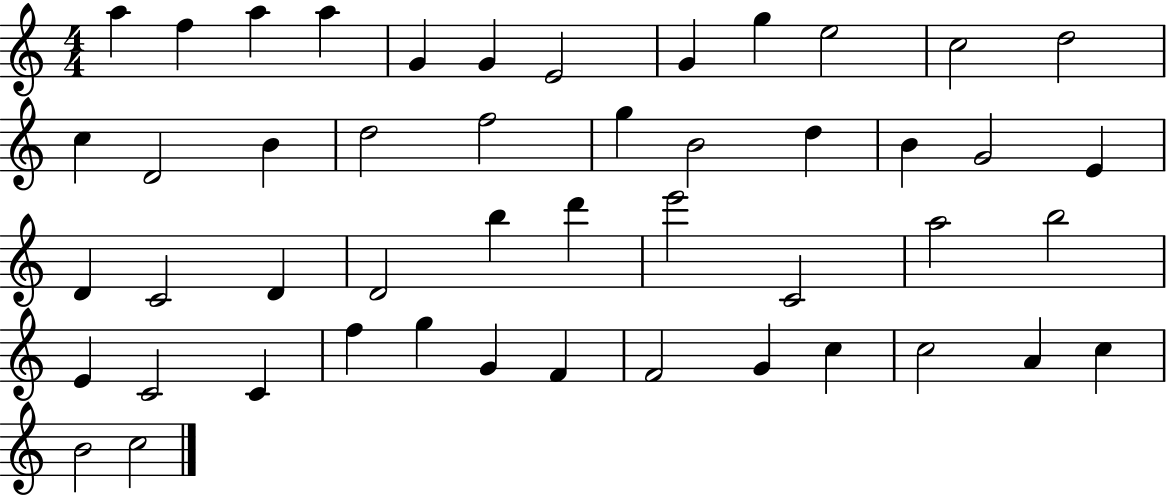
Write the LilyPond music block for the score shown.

{
  \clef treble
  \numericTimeSignature
  \time 4/4
  \key c \major
  a''4 f''4 a''4 a''4 | g'4 g'4 e'2 | g'4 g''4 e''2 | c''2 d''2 | \break c''4 d'2 b'4 | d''2 f''2 | g''4 b'2 d''4 | b'4 g'2 e'4 | \break d'4 c'2 d'4 | d'2 b''4 d'''4 | e'''2 c'2 | a''2 b''2 | \break e'4 c'2 c'4 | f''4 g''4 g'4 f'4 | f'2 g'4 c''4 | c''2 a'4 c''4 | \break b'2 c''2 | \bar "|."
}